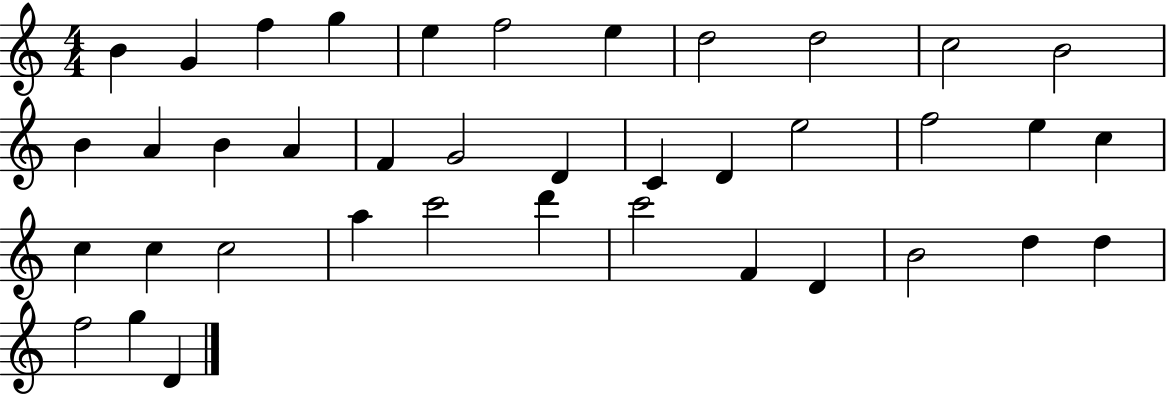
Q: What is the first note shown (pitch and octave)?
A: B4